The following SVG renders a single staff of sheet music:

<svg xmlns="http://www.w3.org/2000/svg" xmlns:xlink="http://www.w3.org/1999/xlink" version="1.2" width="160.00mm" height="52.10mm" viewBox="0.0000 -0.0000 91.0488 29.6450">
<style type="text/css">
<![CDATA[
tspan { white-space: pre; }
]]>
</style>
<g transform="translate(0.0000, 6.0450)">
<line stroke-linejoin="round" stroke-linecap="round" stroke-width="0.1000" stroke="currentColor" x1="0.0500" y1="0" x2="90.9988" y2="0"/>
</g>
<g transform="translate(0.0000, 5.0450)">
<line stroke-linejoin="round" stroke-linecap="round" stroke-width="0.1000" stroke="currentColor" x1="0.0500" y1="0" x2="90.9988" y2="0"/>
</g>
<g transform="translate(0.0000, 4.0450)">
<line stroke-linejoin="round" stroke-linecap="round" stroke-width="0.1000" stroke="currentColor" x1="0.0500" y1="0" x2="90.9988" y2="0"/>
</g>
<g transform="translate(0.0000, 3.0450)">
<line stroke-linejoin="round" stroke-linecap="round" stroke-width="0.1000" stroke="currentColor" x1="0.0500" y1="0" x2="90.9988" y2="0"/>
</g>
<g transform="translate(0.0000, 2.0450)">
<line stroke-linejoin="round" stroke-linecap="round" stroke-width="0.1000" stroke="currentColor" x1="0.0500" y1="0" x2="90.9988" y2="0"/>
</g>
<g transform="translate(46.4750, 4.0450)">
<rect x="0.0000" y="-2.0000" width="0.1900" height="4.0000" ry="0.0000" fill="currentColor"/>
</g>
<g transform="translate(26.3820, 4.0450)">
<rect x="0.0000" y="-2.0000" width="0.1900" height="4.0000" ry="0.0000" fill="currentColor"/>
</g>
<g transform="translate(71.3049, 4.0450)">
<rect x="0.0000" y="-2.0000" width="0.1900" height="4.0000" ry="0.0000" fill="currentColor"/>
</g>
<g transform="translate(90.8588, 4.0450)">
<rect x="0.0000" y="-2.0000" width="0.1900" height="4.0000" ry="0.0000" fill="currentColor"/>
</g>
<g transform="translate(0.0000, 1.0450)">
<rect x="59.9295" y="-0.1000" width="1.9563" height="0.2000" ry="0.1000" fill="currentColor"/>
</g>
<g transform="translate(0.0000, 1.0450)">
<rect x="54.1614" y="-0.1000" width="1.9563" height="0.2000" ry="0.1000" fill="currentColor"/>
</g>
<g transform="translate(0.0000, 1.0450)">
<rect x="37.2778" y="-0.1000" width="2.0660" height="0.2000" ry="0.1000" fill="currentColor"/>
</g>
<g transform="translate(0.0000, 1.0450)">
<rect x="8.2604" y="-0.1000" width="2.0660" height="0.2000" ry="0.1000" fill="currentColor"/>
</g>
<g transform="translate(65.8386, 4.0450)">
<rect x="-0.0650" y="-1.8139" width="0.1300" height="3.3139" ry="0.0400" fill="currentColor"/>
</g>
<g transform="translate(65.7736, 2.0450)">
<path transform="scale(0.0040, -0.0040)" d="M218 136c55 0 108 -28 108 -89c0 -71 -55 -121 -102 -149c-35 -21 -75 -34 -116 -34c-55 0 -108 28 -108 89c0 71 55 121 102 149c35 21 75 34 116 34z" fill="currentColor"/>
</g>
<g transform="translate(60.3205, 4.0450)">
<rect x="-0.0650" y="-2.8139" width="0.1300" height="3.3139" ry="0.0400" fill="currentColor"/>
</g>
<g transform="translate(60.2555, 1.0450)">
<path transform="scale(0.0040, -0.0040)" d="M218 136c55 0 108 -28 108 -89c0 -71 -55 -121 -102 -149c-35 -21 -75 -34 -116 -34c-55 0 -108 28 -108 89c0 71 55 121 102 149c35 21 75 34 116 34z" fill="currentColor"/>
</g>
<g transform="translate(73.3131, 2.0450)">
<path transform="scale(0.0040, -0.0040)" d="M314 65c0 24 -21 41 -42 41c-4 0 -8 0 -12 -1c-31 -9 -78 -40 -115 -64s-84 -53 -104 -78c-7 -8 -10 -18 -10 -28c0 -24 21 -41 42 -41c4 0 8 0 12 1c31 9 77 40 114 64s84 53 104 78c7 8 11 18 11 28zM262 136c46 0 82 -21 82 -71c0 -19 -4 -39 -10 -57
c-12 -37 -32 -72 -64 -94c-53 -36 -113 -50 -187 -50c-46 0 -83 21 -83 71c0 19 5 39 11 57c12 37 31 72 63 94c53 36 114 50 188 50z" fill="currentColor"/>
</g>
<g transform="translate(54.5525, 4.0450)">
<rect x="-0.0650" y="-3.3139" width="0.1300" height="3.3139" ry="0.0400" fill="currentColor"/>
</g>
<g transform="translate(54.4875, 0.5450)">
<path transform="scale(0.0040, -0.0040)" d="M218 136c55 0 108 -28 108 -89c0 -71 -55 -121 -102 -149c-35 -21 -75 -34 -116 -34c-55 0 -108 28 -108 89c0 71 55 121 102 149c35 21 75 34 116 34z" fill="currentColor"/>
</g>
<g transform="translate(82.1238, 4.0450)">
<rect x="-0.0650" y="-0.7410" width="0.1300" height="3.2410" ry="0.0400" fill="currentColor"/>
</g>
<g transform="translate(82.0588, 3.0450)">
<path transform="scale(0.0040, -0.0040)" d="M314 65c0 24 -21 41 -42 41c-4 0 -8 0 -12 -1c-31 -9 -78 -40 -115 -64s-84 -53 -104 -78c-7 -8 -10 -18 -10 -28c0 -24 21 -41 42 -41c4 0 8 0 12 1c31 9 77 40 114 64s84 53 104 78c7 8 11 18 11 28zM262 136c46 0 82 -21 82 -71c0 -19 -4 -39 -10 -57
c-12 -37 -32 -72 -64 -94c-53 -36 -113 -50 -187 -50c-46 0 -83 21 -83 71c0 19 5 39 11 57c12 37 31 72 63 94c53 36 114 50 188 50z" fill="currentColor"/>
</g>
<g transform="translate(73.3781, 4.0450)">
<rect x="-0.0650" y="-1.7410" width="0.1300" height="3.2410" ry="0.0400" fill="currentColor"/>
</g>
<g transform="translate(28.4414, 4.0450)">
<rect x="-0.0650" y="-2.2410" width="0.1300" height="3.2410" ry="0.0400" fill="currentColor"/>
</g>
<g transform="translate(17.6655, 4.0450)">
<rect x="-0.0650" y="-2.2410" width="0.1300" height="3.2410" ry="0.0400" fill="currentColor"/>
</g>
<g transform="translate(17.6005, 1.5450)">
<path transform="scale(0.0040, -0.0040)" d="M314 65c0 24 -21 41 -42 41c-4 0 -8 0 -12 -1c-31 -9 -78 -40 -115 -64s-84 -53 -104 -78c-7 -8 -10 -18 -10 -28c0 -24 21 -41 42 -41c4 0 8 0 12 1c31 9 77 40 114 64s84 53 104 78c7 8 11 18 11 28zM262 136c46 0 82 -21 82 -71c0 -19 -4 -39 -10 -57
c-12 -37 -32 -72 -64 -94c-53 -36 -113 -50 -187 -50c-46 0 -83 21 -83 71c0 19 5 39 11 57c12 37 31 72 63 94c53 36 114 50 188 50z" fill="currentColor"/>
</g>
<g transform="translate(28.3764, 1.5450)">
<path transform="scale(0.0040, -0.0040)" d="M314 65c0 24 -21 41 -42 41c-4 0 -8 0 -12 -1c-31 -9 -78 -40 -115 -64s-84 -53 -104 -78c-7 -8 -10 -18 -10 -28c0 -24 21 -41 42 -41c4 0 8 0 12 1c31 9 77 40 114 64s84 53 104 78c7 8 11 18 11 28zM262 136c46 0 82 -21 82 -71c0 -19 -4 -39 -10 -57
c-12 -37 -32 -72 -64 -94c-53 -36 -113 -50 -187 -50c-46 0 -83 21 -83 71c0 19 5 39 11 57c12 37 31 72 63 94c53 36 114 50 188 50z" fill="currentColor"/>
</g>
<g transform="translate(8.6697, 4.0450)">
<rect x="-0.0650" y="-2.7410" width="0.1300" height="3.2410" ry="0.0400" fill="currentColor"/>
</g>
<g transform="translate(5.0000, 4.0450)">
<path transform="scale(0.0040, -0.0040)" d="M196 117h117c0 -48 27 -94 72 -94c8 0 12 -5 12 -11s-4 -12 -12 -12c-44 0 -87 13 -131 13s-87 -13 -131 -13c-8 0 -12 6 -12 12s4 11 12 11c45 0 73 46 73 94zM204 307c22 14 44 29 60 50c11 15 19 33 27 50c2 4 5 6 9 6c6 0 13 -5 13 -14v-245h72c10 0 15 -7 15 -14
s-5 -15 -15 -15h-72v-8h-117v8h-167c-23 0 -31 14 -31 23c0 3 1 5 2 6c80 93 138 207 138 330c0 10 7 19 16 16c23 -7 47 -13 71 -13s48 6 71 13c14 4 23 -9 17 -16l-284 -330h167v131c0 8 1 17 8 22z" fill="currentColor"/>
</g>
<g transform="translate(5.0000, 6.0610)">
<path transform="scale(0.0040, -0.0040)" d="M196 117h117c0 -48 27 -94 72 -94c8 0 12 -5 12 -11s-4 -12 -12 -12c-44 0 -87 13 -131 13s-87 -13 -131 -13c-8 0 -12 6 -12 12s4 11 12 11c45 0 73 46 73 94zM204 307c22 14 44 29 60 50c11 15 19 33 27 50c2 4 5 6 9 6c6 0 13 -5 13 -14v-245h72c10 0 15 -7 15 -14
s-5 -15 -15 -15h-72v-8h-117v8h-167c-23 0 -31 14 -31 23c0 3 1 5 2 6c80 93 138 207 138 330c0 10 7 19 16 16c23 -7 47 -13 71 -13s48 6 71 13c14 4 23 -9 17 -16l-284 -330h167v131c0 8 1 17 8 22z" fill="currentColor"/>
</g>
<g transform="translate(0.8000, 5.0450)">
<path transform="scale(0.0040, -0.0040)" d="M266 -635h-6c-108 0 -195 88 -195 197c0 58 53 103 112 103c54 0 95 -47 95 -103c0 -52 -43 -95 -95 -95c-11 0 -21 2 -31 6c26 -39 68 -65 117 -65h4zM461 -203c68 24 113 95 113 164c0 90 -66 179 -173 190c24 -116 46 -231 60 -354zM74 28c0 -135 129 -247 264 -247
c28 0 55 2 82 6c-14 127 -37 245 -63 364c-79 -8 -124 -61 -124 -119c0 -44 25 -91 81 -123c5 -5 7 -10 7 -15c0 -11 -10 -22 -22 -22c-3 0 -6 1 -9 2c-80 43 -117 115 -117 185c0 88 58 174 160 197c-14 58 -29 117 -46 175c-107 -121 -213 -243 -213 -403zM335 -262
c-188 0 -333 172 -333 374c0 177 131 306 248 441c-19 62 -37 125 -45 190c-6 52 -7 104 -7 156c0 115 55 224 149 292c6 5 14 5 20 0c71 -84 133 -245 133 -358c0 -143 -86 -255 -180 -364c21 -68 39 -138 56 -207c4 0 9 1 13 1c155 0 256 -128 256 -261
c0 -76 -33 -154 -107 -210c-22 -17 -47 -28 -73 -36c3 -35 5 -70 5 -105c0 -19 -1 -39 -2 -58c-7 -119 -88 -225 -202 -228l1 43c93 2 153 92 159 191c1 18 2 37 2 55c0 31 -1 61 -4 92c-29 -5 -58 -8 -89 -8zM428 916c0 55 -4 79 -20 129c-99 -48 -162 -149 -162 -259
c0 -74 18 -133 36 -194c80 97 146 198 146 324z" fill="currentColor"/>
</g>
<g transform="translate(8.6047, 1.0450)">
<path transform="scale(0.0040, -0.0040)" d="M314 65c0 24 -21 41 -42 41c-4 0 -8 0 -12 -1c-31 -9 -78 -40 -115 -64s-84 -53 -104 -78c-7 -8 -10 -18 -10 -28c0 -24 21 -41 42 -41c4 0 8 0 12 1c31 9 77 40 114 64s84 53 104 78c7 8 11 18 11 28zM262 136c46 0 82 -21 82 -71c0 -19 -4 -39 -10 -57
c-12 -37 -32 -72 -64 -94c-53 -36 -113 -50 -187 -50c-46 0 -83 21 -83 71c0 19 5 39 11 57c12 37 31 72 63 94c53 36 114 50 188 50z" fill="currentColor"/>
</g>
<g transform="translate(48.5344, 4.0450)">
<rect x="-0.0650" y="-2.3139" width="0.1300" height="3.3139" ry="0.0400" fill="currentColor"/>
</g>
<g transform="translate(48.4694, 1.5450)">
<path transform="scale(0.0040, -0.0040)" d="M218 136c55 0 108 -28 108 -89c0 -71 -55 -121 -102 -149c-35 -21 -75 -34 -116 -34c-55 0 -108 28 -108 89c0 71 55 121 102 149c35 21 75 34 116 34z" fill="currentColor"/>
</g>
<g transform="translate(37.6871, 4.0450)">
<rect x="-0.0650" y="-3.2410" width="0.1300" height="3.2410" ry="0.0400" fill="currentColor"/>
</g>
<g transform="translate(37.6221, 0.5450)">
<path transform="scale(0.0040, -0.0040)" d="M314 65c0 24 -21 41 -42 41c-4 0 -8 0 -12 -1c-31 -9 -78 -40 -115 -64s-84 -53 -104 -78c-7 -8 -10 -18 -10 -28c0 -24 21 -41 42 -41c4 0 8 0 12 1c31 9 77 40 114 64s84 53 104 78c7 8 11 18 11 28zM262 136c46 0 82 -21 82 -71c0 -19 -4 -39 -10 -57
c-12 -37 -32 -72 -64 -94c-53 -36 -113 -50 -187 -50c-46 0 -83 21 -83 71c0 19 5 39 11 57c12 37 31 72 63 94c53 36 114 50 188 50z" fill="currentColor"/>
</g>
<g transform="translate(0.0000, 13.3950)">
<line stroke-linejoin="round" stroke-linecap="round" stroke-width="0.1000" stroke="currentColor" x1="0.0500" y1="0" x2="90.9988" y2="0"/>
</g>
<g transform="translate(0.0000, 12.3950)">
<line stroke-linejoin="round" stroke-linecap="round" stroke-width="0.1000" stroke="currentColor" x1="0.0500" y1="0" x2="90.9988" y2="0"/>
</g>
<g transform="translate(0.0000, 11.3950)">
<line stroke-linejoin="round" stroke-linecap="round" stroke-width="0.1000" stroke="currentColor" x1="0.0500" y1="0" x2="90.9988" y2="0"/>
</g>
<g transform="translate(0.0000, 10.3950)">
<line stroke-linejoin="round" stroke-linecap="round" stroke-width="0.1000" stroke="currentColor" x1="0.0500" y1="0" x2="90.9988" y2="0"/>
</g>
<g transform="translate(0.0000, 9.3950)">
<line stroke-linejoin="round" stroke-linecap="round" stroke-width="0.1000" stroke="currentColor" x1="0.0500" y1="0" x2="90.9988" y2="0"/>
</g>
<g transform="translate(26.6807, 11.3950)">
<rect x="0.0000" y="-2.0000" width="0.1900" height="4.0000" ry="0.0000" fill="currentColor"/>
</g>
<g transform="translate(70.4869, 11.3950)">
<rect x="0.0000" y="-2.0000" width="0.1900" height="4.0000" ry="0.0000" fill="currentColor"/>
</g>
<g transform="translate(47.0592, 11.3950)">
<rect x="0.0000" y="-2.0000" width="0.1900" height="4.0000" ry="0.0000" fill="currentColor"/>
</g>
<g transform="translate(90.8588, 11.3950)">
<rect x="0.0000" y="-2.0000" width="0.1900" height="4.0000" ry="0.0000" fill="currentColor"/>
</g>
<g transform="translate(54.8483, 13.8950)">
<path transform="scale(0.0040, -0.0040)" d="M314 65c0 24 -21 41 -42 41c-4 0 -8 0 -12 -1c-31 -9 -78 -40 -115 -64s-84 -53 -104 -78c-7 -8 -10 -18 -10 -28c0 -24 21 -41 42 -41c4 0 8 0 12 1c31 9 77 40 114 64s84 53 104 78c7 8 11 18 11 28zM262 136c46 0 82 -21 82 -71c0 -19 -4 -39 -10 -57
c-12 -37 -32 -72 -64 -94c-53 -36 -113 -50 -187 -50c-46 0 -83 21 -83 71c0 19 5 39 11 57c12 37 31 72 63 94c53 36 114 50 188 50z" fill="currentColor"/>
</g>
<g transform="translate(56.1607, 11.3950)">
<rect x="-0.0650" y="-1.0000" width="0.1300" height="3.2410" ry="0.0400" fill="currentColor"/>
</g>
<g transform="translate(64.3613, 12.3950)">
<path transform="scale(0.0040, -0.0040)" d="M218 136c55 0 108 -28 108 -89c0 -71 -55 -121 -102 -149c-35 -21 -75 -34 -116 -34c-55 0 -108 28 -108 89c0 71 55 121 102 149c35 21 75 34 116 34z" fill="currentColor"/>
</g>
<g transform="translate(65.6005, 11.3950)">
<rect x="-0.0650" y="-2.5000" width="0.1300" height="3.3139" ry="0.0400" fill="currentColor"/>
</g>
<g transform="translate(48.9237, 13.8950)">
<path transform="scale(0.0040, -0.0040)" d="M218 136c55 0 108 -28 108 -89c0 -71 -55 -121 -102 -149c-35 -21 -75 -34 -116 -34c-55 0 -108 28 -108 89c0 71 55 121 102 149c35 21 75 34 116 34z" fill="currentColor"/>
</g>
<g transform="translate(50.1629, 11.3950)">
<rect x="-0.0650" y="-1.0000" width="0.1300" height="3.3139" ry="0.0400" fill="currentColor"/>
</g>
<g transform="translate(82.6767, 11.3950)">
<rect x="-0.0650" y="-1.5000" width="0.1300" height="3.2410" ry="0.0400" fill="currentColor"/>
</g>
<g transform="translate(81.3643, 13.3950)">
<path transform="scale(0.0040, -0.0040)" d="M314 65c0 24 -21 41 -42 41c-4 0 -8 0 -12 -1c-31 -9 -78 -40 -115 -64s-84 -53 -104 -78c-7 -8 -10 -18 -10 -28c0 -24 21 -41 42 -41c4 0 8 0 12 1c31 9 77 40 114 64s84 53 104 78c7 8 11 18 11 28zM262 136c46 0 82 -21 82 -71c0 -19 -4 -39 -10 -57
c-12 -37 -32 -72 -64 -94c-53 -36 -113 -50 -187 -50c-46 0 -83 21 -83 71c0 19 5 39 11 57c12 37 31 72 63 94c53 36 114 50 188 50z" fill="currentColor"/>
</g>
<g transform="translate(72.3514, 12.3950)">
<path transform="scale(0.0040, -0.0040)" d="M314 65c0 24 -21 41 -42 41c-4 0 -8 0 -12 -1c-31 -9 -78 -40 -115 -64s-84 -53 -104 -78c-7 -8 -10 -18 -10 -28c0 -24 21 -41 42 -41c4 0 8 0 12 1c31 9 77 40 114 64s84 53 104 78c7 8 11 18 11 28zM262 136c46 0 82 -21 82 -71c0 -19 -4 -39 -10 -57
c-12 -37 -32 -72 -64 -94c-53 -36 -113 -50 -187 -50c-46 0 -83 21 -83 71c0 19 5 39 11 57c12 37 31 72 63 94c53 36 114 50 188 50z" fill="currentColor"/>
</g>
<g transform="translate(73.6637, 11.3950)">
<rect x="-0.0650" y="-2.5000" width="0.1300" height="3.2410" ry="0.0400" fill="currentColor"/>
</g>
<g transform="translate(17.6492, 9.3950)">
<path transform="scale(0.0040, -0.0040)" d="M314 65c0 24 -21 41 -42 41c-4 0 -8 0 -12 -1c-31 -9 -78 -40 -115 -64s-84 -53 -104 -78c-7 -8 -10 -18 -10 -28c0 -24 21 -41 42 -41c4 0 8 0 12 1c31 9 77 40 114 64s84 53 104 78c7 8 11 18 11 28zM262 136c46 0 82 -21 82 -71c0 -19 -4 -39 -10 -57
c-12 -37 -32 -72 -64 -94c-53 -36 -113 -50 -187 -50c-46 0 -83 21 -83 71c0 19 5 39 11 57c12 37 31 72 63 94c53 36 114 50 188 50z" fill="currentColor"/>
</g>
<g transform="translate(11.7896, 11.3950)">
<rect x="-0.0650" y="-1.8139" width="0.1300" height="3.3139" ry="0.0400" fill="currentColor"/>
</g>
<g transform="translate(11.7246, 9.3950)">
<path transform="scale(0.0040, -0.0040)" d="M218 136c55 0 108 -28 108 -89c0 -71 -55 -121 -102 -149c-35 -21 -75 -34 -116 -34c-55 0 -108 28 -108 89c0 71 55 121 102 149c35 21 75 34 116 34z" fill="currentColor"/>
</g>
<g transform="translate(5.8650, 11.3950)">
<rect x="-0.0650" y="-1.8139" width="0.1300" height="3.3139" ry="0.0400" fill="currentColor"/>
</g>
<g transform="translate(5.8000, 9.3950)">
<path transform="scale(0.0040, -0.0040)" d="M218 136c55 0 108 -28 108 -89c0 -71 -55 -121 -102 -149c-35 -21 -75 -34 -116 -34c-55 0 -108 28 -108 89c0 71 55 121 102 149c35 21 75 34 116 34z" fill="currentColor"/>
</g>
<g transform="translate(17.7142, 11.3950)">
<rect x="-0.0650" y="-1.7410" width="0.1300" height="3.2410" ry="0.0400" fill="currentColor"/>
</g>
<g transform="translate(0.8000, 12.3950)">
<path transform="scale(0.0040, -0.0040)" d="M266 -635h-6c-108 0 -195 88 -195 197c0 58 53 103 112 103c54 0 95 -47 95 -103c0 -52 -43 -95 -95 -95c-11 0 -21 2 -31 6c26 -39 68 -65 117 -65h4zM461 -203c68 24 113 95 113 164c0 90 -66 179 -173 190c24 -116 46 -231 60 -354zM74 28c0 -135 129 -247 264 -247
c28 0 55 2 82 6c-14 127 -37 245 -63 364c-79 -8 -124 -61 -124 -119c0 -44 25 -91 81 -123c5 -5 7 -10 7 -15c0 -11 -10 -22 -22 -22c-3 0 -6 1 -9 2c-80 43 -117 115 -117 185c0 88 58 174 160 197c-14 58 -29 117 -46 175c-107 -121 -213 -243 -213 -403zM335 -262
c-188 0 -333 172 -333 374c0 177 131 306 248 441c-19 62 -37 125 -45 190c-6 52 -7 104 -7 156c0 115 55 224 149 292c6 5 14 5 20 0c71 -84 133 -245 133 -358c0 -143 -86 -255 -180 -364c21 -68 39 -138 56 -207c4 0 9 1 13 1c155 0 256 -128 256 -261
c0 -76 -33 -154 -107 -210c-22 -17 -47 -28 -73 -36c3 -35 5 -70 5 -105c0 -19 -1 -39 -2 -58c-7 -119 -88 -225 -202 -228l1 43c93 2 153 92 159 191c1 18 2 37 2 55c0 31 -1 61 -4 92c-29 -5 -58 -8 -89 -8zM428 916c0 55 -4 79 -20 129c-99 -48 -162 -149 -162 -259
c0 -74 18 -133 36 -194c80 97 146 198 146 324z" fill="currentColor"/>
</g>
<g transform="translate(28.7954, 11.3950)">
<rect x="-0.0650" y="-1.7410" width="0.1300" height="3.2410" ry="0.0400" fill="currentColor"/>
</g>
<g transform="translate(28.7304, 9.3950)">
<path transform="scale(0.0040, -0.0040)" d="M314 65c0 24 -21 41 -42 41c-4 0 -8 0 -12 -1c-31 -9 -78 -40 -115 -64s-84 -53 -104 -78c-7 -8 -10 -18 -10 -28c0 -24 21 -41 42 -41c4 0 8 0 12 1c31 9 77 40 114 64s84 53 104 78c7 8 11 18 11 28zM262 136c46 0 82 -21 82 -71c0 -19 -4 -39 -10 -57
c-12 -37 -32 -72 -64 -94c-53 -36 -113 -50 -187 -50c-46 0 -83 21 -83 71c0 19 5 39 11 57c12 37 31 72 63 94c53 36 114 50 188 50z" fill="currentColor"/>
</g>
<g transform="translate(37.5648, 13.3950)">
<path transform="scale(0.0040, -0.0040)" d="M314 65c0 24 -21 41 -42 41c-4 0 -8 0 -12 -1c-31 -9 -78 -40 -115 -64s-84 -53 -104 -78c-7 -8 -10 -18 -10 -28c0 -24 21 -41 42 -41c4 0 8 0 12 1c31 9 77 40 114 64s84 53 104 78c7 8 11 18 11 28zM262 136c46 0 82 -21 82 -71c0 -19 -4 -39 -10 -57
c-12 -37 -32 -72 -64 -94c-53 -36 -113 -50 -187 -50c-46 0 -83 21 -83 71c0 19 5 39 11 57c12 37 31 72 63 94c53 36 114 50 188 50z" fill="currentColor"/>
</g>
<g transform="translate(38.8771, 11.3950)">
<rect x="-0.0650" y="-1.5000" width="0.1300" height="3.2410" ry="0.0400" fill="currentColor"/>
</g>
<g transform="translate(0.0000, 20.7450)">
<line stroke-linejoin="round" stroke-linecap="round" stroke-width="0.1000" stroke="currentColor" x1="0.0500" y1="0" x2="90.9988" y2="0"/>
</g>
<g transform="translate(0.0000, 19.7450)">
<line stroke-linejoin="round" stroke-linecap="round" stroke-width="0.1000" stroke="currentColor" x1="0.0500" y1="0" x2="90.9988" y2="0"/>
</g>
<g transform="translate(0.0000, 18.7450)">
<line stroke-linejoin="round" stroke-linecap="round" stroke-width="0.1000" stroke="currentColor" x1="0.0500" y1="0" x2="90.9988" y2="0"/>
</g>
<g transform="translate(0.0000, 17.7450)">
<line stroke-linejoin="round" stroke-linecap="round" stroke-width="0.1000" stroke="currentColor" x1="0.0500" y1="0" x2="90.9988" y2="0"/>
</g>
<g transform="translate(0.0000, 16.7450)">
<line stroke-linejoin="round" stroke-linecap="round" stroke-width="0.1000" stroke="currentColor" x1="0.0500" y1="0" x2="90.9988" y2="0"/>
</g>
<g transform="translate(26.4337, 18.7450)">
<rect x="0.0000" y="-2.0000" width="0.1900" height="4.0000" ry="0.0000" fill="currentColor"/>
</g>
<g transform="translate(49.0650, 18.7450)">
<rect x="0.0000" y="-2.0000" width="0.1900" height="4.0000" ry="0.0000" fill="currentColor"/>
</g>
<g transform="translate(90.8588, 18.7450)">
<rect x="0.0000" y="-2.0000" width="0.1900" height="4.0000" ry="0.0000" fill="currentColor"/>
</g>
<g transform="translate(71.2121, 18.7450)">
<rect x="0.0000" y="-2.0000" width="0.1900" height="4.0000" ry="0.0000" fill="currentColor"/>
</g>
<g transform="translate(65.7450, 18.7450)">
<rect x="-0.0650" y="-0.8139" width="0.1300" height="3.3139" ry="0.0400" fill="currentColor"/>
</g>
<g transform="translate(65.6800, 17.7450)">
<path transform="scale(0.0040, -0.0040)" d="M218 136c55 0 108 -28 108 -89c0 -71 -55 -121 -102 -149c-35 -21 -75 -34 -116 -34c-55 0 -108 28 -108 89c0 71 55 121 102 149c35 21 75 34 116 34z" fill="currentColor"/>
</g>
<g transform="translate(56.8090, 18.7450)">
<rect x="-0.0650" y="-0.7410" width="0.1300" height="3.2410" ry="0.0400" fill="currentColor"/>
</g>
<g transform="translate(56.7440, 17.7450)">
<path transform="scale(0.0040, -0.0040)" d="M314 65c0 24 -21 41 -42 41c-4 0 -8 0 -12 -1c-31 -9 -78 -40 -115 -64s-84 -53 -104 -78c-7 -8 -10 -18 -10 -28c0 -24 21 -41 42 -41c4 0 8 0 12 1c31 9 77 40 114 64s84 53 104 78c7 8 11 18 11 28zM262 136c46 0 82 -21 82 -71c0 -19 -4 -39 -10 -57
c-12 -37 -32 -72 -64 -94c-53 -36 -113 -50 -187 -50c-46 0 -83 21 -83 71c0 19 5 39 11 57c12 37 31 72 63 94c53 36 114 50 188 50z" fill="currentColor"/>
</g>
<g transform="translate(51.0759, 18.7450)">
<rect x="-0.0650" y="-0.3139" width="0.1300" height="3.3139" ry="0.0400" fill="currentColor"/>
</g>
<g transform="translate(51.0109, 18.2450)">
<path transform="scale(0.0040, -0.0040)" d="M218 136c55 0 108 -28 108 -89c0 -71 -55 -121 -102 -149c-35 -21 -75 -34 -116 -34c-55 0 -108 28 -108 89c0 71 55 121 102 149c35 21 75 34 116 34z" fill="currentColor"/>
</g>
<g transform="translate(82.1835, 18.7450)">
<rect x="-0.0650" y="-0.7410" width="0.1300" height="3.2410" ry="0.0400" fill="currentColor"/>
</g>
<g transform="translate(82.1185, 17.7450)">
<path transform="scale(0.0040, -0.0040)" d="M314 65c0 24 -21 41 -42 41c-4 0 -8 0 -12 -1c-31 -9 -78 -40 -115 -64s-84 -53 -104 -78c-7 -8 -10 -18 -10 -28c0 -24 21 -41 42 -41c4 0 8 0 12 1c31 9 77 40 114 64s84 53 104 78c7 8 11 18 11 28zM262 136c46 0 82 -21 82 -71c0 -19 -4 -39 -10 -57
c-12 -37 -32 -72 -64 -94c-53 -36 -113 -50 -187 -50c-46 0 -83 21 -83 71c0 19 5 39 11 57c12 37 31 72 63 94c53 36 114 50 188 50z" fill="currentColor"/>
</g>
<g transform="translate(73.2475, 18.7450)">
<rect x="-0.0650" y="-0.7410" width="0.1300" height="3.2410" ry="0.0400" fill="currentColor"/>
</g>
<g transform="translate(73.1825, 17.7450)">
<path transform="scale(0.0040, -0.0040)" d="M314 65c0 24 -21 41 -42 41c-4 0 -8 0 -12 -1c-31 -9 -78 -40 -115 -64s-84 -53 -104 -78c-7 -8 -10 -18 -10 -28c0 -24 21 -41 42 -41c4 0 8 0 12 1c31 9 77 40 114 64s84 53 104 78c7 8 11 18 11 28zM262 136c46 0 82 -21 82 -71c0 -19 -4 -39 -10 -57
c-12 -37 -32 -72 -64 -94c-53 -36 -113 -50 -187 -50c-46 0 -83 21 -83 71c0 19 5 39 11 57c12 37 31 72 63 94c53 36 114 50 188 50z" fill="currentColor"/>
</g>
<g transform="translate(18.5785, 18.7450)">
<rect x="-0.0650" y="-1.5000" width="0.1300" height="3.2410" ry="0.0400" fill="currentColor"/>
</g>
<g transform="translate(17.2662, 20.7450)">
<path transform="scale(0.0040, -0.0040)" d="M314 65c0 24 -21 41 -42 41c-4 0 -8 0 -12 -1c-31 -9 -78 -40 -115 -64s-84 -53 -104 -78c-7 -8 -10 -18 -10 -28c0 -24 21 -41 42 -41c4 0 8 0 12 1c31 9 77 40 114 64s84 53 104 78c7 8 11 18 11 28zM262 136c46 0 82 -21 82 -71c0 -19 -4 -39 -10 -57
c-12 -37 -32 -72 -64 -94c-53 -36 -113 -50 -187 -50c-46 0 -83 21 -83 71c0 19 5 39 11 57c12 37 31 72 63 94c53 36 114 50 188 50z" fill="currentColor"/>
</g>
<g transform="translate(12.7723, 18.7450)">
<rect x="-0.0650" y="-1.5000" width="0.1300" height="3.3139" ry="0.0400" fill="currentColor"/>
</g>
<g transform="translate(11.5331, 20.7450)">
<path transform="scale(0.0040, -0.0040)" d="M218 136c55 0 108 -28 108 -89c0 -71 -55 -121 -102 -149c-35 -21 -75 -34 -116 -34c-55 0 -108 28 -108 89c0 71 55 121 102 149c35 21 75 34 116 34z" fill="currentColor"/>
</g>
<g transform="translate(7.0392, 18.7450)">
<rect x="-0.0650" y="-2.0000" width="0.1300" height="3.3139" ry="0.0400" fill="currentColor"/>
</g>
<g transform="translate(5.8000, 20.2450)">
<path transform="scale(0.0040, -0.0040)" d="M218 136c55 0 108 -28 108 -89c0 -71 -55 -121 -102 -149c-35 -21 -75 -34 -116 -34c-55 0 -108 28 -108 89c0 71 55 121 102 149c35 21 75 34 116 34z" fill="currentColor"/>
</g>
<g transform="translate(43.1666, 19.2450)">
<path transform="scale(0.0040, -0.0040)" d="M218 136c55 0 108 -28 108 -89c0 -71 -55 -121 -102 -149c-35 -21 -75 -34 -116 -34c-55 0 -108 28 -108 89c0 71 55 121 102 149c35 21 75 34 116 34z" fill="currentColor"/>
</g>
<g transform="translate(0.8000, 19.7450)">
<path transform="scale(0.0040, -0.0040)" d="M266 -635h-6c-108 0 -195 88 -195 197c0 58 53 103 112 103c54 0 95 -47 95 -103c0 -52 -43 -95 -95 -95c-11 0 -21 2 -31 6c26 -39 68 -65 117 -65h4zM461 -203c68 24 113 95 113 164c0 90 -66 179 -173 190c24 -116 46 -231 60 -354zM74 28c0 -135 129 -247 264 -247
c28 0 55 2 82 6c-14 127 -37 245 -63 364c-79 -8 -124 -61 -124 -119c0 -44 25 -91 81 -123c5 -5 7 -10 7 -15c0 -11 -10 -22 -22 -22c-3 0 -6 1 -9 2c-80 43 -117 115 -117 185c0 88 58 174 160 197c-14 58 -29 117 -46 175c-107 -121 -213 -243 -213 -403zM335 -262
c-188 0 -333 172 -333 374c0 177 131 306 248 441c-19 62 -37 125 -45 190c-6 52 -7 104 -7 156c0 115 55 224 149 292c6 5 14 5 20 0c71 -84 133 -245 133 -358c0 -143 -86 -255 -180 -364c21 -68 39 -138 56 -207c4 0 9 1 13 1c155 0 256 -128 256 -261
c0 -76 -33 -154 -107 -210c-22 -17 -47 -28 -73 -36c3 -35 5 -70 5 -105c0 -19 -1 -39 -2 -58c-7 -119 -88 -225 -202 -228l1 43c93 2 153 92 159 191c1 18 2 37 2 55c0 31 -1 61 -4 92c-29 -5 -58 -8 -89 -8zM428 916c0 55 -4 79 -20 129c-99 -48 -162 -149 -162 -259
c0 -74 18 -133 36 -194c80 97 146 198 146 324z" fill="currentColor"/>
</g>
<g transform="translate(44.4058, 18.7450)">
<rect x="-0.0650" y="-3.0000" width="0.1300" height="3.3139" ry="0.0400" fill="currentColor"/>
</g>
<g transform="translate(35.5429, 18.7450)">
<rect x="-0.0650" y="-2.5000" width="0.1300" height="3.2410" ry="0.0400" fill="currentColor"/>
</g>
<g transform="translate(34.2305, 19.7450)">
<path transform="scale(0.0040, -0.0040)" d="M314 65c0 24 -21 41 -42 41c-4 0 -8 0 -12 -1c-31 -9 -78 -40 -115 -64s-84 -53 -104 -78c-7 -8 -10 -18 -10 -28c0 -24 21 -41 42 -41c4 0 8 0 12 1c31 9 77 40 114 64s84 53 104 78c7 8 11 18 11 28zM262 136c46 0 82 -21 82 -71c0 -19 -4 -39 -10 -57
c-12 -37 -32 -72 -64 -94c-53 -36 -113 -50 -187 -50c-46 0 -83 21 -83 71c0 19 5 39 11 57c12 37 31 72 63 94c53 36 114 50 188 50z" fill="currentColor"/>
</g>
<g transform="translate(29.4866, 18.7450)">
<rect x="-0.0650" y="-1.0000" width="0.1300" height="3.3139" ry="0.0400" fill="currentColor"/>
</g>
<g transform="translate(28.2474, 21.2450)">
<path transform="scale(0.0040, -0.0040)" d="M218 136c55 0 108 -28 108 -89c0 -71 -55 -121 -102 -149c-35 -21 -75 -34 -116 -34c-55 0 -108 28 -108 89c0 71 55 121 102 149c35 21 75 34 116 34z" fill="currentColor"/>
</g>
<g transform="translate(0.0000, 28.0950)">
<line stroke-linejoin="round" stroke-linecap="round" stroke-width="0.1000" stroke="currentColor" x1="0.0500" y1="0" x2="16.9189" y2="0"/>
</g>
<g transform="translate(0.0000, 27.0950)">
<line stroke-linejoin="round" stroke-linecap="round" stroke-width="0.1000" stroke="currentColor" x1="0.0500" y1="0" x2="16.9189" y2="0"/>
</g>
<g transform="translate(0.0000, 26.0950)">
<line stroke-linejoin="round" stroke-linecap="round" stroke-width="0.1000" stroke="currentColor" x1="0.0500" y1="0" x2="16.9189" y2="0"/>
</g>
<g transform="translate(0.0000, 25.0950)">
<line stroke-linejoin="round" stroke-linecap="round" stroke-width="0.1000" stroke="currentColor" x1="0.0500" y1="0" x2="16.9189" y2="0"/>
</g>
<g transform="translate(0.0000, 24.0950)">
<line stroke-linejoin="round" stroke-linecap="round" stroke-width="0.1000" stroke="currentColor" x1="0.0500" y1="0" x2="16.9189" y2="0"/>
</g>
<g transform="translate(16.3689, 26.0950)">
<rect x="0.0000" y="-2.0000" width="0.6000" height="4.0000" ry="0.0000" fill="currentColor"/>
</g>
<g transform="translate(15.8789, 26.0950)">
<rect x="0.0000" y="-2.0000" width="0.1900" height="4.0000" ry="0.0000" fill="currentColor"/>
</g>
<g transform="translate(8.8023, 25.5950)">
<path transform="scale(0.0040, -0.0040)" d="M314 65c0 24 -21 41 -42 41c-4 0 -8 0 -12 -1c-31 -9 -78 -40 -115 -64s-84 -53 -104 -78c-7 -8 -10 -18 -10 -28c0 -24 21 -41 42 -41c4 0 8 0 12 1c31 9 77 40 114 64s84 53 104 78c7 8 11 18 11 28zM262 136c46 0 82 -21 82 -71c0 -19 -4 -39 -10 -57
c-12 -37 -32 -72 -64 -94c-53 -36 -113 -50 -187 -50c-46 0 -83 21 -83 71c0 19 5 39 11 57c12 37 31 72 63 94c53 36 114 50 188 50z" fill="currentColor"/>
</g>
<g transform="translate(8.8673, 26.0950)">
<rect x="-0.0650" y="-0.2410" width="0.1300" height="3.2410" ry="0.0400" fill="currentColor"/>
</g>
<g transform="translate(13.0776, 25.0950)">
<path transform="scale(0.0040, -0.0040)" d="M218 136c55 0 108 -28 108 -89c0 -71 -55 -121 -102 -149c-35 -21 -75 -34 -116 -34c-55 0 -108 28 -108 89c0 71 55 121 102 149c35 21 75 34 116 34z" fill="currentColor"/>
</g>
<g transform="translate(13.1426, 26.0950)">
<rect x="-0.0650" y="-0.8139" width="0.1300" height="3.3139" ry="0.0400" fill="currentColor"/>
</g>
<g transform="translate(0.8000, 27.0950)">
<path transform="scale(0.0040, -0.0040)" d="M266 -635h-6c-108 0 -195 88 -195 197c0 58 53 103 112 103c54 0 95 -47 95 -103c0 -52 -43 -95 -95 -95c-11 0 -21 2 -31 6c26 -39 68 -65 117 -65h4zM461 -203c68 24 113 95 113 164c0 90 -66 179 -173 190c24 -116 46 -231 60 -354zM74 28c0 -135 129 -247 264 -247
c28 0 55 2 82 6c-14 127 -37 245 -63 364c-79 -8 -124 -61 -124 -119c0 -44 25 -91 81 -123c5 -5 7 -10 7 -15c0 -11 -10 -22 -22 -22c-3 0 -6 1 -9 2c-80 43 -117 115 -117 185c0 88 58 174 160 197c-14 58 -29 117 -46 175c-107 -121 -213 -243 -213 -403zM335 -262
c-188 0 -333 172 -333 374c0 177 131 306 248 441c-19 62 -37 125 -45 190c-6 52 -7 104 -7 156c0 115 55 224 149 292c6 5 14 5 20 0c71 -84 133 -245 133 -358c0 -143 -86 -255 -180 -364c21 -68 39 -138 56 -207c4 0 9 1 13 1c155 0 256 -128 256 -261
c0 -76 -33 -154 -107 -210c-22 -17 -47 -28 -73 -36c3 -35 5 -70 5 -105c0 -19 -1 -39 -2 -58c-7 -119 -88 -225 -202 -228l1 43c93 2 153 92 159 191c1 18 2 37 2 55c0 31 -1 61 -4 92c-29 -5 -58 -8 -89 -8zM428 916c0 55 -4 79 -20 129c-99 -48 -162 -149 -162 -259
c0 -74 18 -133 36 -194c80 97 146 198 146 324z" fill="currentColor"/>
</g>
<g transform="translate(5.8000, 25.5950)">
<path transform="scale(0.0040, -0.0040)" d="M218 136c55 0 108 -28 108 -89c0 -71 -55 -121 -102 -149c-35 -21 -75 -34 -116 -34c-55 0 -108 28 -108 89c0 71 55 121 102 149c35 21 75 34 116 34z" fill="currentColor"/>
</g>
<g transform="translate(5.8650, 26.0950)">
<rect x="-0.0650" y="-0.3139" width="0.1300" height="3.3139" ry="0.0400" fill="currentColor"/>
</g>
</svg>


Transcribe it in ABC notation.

X:1
T:
M:4/4
L:1/8
K:C
a4 g4 | g4 b4 | g2 b2 a2 f2 | f4 d4 |
f2 f2 f4 | f4 E4 | D2 D4 G2 | G4 E4 |
F2 E2 E4 | D2 G4 A2 | c2 d4 d2 | d4 d4 |
c2 c4 d2 |]